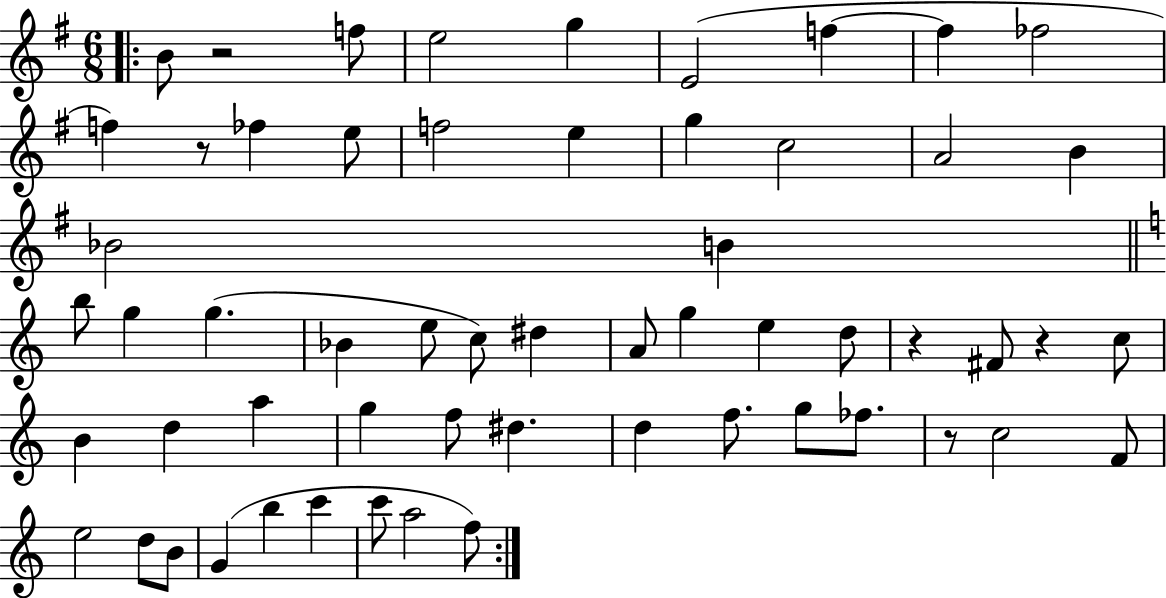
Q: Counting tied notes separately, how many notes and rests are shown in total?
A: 58